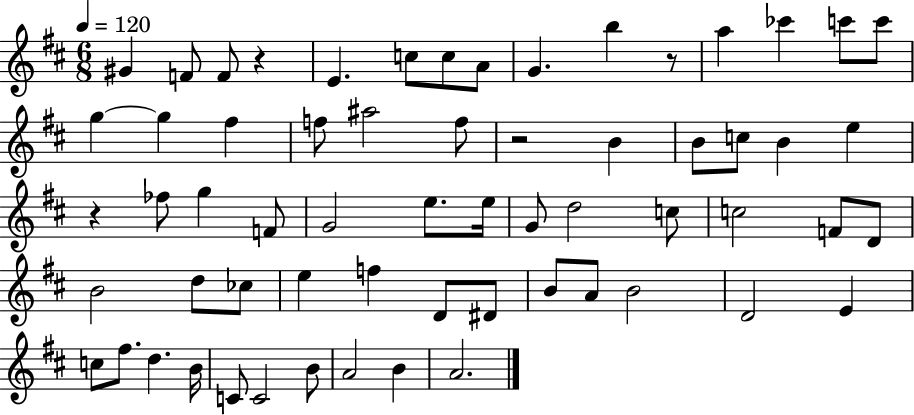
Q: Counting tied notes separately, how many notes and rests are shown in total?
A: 62